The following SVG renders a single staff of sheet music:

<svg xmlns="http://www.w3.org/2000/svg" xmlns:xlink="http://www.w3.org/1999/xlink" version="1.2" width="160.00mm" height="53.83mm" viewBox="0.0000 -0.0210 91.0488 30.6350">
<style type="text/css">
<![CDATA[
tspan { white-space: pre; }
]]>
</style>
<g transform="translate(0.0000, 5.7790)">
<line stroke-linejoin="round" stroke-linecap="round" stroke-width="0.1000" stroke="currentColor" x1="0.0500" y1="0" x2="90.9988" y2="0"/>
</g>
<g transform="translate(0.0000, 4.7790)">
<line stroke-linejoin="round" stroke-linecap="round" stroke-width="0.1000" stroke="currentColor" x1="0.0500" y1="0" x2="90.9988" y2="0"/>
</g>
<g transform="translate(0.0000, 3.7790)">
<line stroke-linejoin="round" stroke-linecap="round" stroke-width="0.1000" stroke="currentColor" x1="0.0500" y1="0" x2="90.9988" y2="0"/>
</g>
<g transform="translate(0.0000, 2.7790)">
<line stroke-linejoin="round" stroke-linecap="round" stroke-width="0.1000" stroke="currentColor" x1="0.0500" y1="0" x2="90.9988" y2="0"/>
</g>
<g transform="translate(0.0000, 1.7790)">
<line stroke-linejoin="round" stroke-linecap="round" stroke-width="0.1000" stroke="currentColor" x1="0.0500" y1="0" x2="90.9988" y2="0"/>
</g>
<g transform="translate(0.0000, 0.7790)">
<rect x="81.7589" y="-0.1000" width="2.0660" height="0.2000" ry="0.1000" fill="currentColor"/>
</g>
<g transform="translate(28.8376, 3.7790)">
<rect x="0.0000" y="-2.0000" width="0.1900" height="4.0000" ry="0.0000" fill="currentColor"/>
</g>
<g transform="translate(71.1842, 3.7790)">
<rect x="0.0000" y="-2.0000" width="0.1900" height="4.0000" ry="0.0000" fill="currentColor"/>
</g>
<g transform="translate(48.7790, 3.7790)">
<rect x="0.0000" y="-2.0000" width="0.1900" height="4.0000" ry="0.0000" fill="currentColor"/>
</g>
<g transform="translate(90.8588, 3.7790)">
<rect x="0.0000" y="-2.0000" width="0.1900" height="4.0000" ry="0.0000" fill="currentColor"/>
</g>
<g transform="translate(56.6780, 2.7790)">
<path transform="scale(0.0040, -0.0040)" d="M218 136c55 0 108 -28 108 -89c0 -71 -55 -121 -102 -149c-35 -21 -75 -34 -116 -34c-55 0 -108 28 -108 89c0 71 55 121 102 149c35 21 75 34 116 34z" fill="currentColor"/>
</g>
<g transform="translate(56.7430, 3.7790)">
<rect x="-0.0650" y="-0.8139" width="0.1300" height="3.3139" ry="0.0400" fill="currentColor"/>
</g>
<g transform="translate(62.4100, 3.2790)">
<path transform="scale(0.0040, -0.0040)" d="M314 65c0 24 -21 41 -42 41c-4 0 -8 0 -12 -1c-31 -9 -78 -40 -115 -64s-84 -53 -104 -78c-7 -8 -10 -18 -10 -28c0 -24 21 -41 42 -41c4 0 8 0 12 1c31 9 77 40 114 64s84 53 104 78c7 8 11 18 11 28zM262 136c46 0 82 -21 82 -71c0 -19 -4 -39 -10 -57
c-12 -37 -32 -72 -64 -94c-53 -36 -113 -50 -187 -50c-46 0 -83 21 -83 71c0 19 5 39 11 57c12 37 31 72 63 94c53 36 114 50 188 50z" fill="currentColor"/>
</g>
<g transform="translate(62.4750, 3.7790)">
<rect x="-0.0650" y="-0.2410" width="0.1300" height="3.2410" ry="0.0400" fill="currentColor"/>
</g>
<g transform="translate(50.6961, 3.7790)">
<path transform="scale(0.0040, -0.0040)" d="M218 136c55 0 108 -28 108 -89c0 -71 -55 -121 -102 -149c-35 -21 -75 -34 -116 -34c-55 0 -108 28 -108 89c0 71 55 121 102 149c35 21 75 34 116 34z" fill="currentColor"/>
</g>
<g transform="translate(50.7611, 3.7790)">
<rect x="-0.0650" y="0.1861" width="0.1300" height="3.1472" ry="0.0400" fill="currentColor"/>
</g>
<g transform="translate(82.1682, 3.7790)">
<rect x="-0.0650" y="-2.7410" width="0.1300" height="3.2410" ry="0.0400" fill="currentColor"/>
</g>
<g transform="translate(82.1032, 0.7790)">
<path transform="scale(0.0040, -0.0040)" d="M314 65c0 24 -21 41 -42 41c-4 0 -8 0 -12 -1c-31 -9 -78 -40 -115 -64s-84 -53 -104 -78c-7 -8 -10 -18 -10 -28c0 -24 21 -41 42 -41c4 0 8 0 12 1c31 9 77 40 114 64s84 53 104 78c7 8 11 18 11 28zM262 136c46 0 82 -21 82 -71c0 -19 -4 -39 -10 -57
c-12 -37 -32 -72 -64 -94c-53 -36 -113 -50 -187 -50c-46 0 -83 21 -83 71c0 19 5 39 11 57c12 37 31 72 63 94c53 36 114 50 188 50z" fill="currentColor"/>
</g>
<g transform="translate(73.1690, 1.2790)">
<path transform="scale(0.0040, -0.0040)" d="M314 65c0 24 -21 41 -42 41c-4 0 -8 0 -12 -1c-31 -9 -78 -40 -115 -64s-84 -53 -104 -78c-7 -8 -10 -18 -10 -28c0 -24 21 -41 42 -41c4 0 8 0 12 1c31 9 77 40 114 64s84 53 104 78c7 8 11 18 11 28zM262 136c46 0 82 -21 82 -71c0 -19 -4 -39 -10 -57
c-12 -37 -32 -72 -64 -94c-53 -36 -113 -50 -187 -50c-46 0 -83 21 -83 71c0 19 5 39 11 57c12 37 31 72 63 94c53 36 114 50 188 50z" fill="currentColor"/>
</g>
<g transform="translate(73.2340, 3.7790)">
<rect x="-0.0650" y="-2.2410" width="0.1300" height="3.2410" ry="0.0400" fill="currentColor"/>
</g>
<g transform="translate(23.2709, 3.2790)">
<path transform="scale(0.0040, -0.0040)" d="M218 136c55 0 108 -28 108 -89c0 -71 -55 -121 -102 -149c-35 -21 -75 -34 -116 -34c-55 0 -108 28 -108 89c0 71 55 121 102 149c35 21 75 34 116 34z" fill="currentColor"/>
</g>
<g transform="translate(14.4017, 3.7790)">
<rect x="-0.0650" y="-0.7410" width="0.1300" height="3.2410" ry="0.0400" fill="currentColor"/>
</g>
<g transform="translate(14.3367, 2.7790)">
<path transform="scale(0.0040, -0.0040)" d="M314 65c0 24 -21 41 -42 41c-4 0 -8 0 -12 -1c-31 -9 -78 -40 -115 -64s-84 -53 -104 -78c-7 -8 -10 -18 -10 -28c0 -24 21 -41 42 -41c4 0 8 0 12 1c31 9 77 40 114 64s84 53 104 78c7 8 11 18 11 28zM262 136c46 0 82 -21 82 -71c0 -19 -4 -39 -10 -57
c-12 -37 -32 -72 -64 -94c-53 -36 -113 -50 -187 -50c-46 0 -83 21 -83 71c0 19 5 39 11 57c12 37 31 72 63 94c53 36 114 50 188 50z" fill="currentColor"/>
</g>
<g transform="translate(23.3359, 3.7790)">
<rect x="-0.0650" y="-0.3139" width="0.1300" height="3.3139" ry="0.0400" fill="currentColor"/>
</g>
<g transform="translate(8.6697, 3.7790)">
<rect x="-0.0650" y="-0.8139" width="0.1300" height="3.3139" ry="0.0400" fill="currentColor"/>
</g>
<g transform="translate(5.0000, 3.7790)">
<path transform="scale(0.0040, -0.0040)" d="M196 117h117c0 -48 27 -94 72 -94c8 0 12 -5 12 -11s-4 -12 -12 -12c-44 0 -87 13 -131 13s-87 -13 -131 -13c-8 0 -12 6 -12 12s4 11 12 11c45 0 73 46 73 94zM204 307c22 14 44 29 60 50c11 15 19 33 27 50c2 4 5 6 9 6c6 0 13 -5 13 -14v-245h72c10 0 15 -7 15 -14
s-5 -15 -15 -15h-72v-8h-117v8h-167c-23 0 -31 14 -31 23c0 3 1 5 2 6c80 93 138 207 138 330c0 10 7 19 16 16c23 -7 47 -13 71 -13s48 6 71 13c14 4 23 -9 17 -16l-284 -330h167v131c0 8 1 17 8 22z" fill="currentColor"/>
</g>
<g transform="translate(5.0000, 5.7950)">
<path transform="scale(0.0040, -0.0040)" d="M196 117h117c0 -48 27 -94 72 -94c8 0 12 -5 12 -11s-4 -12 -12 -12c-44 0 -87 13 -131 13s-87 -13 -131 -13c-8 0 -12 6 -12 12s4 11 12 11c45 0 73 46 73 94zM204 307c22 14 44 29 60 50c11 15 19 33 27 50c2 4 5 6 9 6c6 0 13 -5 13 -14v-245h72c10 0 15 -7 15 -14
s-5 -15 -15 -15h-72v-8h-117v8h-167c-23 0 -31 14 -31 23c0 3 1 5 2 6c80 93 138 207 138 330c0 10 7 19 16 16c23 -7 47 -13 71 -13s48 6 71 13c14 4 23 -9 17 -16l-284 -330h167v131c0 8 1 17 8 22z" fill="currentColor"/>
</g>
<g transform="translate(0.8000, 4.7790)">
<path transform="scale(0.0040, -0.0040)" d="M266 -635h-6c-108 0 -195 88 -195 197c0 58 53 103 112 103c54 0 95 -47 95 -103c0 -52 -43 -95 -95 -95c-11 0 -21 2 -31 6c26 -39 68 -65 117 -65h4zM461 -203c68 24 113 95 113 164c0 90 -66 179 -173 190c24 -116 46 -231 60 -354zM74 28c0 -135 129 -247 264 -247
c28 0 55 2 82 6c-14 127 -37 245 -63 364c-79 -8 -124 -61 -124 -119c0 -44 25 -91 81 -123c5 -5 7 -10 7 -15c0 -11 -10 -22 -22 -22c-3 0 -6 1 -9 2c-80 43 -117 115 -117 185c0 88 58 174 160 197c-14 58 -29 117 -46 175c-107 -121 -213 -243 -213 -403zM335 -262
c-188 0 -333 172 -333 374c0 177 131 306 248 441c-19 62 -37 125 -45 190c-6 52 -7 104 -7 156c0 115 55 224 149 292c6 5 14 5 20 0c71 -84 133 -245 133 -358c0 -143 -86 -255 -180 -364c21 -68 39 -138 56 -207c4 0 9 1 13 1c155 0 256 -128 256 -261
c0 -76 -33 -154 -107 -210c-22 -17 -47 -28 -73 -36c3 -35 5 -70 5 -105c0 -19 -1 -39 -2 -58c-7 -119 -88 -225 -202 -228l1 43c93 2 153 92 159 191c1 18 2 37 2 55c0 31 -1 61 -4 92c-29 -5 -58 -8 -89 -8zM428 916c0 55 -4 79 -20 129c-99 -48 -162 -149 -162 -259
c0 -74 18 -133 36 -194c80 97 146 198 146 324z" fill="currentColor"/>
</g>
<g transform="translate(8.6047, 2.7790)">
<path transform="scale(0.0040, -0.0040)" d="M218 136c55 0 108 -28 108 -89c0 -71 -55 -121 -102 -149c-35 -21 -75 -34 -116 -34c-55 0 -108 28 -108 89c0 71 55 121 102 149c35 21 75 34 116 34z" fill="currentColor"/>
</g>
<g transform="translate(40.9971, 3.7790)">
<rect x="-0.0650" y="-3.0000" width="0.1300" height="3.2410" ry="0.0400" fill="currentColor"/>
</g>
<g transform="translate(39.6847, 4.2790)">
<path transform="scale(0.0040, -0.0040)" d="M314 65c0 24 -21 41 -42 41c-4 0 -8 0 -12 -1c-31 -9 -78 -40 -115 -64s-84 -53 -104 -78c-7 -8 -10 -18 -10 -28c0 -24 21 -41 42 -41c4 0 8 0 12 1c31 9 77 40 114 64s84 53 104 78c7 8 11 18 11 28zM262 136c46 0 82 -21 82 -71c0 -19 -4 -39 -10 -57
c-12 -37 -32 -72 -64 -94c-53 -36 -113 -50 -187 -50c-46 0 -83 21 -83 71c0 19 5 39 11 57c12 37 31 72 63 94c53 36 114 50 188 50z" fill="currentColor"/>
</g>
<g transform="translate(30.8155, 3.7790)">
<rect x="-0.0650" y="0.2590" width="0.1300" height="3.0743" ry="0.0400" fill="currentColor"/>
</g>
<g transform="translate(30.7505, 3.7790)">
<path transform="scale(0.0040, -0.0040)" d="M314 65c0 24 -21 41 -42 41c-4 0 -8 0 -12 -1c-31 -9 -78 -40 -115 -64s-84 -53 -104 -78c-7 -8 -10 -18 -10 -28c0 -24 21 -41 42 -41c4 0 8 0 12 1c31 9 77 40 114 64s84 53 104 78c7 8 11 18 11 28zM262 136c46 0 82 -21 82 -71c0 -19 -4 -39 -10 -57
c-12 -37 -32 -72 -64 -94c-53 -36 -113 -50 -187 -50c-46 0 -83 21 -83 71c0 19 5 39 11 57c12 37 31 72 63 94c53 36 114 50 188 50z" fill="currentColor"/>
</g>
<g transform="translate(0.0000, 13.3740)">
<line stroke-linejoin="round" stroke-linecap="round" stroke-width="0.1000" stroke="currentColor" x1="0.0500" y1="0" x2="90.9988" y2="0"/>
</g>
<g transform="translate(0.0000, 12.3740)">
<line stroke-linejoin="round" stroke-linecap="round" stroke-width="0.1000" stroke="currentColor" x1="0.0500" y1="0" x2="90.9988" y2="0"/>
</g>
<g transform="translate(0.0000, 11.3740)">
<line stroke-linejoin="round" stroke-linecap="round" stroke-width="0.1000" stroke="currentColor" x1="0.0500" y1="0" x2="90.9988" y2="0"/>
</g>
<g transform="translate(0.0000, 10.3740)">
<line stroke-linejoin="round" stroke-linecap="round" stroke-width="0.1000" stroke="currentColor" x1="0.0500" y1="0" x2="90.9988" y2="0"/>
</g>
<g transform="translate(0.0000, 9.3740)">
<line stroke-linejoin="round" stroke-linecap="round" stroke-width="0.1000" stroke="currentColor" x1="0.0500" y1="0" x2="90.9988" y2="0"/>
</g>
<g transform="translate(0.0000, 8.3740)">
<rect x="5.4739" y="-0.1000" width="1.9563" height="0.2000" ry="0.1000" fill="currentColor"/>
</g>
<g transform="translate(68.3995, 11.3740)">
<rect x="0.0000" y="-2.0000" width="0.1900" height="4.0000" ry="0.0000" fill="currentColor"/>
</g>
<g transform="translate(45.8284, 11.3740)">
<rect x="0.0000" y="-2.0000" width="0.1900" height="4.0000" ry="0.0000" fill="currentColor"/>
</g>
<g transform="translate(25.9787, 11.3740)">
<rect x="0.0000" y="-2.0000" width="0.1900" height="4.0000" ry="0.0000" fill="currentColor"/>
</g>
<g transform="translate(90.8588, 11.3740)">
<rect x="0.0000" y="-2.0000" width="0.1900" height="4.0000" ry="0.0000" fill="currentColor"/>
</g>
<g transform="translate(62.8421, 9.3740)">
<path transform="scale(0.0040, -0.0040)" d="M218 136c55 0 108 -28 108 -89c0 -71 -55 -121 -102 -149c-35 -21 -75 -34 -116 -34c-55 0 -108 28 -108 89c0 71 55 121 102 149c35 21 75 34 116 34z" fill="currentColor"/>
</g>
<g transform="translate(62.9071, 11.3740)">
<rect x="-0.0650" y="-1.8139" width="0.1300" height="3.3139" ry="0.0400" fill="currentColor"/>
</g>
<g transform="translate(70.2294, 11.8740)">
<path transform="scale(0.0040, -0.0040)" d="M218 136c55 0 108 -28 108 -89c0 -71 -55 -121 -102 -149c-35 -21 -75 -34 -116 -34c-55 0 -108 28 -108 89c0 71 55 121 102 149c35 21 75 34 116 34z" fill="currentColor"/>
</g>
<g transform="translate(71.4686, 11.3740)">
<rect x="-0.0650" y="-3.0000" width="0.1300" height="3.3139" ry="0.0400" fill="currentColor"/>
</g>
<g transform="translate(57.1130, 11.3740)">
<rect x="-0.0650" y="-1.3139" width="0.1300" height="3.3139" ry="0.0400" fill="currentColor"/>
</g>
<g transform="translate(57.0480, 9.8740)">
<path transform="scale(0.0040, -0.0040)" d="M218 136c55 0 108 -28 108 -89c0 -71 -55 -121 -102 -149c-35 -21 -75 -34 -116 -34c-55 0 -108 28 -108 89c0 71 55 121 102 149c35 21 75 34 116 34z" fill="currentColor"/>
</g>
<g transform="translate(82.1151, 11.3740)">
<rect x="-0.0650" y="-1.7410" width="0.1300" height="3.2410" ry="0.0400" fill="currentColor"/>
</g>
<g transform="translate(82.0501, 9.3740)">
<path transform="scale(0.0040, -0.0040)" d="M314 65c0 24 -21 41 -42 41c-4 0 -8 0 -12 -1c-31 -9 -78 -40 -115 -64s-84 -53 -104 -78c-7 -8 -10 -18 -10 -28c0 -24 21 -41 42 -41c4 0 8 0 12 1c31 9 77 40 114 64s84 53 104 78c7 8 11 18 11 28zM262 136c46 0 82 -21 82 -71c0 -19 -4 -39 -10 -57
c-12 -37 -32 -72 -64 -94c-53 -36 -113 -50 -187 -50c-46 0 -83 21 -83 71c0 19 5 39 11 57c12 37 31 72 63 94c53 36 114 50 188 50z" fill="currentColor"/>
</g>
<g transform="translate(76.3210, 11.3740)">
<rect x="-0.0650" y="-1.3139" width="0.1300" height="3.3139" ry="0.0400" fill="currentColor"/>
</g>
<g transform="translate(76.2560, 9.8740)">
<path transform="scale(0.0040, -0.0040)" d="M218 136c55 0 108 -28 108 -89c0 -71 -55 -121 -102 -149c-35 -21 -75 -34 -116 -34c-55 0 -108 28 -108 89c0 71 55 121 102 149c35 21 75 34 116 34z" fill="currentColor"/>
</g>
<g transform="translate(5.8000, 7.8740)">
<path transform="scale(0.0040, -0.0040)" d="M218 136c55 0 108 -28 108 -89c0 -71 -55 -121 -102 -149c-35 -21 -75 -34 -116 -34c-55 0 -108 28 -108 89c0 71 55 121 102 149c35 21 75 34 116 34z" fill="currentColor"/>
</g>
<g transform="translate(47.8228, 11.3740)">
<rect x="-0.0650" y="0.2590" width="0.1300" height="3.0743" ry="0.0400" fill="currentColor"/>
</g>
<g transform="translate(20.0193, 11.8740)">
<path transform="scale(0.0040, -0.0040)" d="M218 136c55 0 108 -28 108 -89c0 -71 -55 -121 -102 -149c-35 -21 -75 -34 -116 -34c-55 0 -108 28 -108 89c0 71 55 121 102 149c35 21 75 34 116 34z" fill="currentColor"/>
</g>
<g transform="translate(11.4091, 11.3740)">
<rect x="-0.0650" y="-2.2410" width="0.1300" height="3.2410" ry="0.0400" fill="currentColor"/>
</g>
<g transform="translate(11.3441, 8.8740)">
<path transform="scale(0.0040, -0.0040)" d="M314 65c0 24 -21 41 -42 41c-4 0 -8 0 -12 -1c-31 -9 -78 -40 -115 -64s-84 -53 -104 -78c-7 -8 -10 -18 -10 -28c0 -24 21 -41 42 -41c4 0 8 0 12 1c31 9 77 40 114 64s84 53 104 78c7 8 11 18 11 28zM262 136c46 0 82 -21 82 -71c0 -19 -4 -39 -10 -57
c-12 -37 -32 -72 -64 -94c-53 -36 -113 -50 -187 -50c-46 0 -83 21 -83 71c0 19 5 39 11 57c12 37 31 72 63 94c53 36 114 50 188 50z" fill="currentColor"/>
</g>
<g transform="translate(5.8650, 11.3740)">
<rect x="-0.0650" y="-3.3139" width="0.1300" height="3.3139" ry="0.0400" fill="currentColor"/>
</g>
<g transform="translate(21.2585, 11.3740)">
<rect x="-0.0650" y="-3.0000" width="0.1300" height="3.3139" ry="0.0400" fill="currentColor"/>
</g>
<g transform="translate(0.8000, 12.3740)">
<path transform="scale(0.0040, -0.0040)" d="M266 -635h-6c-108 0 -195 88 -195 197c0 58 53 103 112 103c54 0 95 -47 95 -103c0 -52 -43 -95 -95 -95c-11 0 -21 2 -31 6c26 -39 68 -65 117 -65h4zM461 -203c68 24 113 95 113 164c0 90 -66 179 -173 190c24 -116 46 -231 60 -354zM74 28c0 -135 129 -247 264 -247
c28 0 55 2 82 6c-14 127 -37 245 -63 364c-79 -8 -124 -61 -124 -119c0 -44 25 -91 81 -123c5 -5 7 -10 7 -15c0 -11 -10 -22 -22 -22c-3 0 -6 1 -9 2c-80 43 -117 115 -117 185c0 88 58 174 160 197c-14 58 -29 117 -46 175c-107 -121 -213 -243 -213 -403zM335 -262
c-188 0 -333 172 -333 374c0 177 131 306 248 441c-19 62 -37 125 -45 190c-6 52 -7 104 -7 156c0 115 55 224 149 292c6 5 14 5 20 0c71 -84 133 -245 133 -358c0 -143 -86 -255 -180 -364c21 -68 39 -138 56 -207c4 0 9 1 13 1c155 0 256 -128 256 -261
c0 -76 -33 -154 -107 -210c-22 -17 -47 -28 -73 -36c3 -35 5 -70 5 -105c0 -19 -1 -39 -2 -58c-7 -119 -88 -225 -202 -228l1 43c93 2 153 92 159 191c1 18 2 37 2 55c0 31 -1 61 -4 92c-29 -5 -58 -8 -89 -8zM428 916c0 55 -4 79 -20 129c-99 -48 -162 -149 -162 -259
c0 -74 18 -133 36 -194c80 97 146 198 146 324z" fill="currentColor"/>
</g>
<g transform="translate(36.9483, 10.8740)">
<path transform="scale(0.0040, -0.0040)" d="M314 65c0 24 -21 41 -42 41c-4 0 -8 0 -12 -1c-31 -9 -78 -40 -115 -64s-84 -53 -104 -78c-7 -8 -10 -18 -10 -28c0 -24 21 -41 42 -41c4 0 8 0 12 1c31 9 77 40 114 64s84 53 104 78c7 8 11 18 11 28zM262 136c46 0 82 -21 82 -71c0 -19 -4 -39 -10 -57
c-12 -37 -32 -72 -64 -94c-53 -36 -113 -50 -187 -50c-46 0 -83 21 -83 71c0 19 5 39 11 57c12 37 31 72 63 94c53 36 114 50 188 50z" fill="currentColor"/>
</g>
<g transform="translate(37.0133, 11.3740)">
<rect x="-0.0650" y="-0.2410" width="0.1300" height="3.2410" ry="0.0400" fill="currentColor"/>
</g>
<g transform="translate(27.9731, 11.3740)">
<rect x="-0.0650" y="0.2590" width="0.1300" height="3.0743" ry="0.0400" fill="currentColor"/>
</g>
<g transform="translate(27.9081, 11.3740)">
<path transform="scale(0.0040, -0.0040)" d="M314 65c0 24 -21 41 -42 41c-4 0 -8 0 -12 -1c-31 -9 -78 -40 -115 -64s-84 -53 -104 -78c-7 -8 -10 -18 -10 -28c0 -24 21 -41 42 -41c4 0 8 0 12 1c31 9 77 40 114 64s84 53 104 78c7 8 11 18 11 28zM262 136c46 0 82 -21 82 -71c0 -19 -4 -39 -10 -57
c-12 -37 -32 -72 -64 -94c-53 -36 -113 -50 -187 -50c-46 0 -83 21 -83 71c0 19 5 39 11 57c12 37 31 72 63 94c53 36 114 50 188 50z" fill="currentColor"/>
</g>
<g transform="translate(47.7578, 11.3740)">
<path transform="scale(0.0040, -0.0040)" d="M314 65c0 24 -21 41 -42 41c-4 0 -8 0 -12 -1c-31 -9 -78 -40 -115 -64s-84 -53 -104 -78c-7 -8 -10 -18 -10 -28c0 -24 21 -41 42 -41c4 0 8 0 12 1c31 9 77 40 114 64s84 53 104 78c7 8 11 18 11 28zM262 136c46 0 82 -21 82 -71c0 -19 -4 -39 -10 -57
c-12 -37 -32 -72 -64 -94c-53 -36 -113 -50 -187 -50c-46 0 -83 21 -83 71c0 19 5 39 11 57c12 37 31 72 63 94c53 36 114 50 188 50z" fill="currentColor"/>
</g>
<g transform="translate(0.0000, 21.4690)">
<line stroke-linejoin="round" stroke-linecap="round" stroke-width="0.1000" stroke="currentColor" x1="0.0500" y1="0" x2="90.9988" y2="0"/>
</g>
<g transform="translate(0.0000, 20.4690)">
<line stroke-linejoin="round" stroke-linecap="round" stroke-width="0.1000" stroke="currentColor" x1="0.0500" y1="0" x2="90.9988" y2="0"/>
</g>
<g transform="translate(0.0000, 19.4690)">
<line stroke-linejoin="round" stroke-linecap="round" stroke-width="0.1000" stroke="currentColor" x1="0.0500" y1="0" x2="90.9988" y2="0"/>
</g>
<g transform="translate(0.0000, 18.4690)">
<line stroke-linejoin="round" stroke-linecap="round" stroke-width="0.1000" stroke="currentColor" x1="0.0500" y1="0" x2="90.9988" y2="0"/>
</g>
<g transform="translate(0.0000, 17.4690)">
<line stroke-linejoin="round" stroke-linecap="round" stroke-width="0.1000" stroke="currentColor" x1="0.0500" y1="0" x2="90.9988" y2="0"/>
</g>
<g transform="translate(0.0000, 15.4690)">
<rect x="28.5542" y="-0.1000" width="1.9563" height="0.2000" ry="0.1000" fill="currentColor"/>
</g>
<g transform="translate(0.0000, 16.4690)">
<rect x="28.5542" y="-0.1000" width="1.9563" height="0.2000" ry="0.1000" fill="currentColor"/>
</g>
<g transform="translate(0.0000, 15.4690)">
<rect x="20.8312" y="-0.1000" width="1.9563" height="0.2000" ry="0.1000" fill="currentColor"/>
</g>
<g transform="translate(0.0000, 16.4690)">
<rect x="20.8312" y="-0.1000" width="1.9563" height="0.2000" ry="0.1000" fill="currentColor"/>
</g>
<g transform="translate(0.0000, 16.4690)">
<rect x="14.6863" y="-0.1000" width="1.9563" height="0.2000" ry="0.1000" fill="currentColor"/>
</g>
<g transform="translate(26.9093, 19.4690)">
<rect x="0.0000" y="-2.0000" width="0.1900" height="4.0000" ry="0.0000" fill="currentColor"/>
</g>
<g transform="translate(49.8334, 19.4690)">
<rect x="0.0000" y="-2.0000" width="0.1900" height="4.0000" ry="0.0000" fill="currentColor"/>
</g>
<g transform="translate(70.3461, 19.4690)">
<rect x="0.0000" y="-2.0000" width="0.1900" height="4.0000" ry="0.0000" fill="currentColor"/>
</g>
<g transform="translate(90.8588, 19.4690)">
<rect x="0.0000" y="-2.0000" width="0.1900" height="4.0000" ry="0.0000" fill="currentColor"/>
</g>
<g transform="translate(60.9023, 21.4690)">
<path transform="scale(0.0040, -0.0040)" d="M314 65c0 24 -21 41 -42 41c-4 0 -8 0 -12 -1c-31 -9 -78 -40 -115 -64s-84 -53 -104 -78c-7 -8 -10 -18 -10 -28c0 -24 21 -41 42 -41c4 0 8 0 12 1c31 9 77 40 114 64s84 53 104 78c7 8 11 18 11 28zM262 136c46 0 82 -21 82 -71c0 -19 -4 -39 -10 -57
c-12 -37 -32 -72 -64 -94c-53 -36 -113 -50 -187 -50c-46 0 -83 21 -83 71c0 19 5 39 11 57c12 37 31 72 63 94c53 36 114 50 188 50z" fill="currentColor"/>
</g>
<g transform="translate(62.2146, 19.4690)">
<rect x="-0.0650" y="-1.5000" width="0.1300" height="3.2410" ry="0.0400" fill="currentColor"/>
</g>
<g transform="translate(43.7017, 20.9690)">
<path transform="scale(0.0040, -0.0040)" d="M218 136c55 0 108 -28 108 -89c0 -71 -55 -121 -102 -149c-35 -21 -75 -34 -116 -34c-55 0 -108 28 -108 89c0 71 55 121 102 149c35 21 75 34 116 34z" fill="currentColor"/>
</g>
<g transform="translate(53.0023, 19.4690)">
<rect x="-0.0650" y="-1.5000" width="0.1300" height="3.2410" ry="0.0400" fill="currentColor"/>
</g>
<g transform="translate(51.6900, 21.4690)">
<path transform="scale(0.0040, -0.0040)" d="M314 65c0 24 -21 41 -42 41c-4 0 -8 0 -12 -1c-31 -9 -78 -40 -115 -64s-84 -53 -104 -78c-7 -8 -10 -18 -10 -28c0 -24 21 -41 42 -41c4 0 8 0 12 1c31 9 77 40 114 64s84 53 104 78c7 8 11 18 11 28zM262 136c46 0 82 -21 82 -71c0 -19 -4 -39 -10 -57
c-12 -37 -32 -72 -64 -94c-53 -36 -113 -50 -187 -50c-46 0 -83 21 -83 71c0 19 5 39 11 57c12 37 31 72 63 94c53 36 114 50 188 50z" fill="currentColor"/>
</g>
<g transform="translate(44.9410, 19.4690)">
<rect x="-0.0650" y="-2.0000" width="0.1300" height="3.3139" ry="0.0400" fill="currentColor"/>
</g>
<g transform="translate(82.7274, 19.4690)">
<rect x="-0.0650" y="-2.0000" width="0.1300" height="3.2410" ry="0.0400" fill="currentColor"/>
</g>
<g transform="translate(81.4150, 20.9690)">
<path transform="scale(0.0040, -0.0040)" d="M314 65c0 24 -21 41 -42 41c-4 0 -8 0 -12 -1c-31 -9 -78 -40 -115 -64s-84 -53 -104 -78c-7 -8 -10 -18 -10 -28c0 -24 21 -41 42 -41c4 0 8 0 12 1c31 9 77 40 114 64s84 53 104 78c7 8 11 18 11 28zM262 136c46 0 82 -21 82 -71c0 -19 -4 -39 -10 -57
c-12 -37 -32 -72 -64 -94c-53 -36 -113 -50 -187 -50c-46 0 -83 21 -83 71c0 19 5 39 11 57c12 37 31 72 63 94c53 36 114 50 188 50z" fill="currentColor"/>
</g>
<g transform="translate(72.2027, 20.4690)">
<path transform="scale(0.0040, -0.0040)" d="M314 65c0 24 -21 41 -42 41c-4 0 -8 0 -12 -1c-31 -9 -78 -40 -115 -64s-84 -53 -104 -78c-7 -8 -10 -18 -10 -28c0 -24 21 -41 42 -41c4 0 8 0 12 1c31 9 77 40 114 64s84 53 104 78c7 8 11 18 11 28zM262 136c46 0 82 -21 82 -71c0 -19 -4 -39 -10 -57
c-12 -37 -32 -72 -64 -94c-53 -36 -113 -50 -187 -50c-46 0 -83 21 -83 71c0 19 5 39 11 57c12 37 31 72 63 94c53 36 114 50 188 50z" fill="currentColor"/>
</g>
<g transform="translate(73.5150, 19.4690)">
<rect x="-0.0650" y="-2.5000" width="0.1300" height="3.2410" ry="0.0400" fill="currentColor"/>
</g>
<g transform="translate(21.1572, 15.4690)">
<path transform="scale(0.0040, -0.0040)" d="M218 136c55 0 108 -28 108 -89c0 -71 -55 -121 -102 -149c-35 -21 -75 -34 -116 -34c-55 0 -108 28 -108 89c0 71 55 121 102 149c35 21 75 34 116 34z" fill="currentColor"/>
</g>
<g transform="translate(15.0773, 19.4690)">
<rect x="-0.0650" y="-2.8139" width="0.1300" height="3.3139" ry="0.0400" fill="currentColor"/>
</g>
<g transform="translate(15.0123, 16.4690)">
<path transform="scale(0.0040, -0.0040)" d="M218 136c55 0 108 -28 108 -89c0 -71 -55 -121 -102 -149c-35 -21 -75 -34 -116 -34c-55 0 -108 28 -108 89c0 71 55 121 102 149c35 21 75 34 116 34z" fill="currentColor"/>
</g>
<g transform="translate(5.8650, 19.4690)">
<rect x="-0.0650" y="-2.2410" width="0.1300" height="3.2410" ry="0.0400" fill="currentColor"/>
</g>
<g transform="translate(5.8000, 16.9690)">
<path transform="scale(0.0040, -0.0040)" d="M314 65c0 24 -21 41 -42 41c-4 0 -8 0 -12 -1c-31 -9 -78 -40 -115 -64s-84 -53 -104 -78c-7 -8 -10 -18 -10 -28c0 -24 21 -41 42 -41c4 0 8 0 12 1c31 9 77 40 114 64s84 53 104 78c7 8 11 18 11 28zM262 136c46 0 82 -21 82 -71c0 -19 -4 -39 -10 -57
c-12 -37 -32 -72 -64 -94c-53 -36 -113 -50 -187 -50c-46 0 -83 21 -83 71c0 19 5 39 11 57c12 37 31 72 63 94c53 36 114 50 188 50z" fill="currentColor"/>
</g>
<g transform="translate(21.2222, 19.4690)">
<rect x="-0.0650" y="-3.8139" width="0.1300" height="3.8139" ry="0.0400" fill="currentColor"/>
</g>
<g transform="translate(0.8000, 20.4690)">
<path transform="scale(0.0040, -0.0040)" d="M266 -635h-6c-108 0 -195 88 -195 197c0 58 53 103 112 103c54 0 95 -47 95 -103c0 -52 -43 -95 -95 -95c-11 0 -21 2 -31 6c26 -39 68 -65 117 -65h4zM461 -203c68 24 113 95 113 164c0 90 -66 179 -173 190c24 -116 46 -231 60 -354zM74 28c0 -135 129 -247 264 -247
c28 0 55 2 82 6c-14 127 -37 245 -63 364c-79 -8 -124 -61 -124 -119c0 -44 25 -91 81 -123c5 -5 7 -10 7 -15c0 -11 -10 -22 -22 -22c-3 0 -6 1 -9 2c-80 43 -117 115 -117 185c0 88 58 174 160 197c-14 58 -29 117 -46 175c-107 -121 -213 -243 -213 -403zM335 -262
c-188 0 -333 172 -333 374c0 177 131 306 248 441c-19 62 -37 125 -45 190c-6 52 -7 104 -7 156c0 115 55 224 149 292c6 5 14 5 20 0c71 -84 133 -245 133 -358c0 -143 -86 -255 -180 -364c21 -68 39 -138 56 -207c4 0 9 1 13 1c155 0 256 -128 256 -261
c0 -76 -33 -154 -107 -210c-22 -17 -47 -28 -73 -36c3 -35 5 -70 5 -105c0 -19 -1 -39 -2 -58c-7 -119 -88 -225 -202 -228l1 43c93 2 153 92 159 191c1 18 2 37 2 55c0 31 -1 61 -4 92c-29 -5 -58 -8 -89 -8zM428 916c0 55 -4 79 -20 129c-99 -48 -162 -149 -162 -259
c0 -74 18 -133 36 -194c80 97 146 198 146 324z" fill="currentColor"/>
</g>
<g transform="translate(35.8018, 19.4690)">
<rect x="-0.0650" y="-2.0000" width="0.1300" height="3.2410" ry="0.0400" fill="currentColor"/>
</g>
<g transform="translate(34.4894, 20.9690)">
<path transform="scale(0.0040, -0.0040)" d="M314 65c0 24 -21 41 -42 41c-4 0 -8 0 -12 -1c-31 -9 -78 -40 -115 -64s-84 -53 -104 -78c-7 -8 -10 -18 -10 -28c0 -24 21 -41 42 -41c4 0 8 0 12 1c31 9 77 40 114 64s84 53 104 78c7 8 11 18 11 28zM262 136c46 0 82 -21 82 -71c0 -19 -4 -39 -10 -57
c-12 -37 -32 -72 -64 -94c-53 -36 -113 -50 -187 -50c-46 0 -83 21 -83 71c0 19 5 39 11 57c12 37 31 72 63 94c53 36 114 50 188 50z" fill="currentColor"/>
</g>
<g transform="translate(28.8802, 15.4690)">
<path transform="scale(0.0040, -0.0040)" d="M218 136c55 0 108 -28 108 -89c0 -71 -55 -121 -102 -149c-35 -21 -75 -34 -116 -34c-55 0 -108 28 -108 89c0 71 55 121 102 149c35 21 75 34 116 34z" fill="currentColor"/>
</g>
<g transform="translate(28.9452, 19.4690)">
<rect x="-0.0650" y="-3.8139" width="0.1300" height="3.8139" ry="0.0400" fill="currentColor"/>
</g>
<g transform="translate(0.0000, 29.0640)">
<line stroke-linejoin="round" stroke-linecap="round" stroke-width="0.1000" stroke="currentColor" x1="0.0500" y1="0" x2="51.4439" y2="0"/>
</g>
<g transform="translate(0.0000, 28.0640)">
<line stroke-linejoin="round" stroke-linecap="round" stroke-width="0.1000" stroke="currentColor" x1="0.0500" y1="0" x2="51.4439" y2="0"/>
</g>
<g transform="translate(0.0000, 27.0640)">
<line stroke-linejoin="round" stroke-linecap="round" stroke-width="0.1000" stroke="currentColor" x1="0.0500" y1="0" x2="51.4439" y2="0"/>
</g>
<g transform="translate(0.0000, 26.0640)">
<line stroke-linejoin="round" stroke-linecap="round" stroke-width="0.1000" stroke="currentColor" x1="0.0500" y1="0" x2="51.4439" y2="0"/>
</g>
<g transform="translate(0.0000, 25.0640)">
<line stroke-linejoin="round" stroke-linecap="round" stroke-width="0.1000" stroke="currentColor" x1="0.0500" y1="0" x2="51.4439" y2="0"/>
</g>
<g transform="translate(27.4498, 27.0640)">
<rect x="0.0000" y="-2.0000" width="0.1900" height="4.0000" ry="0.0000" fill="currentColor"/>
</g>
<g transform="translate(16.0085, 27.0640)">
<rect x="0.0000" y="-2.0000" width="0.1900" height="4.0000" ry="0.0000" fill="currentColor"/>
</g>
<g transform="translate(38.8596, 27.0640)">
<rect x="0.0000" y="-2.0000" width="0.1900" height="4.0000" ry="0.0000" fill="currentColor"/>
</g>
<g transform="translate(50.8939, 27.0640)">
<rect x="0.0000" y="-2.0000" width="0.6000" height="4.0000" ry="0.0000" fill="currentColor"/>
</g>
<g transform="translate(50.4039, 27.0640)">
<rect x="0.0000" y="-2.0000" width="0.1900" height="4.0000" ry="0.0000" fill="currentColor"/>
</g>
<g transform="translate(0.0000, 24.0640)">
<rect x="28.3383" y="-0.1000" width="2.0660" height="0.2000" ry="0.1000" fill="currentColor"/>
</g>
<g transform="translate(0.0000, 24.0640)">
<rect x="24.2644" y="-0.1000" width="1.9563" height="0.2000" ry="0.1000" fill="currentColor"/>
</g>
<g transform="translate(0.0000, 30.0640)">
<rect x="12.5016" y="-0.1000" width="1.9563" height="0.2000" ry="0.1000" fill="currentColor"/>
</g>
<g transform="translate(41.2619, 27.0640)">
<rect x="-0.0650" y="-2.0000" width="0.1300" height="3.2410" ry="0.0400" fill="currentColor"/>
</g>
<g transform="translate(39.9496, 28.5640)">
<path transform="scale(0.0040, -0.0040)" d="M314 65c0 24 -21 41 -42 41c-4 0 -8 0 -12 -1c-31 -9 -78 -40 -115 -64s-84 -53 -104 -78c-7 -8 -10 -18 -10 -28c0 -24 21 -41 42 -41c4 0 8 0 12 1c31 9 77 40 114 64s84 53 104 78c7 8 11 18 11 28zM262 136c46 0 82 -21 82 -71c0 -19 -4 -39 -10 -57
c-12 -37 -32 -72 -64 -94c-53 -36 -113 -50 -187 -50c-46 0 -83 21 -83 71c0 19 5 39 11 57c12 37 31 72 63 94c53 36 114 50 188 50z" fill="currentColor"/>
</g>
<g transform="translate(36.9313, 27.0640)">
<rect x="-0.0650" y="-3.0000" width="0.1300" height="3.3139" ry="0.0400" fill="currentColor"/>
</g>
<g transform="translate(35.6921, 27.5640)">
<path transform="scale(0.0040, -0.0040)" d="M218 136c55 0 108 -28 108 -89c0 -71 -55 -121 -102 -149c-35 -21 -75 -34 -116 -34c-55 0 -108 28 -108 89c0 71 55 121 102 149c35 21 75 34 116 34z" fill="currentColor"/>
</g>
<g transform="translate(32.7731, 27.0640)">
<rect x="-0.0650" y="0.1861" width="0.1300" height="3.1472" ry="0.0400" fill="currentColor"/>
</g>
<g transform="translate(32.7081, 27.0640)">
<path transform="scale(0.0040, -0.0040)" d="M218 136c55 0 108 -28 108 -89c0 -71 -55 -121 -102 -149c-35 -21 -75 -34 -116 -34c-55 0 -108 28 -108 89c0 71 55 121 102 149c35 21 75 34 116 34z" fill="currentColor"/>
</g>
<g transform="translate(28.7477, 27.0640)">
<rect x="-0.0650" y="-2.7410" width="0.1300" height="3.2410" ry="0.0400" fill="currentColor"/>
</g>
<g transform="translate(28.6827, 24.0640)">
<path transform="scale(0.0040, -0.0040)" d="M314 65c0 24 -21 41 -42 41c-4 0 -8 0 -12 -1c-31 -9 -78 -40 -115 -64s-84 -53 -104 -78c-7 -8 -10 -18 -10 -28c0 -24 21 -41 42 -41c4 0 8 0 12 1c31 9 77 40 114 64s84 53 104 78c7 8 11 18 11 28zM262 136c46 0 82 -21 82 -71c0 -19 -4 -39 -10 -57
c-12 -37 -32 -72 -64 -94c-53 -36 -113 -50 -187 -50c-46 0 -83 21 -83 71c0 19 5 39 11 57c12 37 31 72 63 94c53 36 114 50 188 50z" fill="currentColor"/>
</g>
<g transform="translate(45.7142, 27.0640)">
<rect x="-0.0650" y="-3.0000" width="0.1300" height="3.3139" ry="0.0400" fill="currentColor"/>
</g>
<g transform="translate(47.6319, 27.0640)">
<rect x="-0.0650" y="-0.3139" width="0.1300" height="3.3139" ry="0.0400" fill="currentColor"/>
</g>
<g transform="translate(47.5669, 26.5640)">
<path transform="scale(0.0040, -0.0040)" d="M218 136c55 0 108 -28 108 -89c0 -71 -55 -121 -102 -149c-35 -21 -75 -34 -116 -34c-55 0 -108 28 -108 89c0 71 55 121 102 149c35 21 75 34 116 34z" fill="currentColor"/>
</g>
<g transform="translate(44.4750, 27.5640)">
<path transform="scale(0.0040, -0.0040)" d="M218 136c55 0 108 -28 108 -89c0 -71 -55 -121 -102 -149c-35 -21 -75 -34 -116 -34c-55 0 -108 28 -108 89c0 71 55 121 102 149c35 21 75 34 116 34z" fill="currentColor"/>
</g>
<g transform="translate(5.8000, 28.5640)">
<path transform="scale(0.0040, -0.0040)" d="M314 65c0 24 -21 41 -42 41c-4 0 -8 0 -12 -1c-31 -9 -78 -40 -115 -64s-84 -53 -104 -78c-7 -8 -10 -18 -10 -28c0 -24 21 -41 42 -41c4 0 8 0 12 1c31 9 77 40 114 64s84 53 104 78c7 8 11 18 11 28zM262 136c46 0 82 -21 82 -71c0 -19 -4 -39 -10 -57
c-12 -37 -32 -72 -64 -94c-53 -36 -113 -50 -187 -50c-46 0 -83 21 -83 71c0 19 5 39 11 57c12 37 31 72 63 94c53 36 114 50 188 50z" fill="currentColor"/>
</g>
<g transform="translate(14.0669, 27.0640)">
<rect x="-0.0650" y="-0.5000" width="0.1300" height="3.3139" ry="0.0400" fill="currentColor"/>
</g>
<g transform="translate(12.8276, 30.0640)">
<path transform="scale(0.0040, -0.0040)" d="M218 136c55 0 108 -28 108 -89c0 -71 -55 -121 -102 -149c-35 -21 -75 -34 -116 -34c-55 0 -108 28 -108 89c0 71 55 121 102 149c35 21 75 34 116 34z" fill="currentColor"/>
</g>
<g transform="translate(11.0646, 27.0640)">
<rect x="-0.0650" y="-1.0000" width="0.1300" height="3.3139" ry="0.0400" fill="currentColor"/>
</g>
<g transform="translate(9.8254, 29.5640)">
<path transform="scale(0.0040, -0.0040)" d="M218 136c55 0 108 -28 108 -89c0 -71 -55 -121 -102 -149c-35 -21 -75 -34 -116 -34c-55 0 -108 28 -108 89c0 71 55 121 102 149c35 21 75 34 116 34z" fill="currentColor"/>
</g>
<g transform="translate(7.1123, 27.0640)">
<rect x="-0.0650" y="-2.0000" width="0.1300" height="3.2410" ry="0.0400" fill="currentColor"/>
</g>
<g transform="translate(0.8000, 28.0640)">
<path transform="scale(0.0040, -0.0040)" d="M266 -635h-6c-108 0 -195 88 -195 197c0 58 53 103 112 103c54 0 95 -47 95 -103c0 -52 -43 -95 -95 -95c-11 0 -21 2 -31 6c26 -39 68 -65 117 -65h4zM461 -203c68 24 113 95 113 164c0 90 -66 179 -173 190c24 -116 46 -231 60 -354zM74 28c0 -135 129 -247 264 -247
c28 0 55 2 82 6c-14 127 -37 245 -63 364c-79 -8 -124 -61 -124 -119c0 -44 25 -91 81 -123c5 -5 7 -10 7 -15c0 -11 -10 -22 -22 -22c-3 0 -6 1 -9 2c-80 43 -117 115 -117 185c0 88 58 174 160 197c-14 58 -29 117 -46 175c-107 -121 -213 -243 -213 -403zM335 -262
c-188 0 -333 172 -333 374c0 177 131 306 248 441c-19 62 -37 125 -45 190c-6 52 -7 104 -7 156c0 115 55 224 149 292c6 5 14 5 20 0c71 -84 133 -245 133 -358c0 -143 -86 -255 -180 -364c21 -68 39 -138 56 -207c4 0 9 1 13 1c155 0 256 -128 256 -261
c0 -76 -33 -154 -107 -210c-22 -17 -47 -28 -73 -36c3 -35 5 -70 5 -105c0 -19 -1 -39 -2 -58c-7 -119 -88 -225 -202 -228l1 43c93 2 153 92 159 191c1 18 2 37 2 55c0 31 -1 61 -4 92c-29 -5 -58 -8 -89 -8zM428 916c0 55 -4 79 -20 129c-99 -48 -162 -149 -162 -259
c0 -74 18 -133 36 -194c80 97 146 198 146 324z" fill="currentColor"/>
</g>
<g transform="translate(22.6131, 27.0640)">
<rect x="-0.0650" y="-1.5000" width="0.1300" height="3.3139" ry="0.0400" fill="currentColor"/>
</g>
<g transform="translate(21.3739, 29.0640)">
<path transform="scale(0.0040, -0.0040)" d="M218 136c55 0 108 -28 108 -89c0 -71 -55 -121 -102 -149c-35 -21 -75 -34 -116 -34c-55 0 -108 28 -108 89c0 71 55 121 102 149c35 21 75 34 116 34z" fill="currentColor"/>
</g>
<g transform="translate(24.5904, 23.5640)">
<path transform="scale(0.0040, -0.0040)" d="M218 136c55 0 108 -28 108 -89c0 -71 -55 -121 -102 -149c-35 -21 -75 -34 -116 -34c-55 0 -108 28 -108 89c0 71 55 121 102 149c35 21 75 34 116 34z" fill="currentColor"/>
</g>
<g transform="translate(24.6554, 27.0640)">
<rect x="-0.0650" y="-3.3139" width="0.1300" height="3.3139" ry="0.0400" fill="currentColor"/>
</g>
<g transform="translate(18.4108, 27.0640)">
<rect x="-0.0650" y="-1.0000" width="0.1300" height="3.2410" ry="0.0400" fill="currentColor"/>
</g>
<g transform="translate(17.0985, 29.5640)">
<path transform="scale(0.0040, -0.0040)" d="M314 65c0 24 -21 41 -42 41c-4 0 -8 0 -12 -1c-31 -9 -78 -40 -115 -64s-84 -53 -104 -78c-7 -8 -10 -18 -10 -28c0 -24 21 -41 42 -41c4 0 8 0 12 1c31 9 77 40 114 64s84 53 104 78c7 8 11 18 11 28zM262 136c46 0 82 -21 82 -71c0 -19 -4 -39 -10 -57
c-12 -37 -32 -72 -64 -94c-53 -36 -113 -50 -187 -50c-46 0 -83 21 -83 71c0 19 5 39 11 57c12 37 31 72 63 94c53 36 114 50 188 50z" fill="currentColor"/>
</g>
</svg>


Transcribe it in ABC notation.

X:1
T:
M:4/4
L:1/8
K:C
d2 d4 c2 | B4 A4 | B2 d2 c4 | g4 a4 |
b2 g4 A2 | B4 c4 | B4 e2 f2 | A2 e2 f4 |
g4 a2 c'2 | c'2 F4 F2 | E4 E4 | G4 F4 |
F4 D2 C2 | D4 E2 b2 | a4 B2 A2 | F4 A2 c2 |]